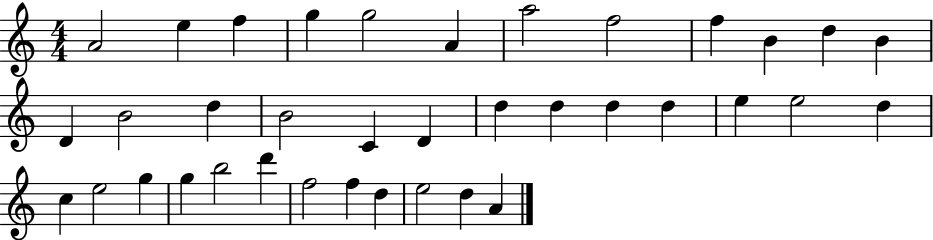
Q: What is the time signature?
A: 4/4